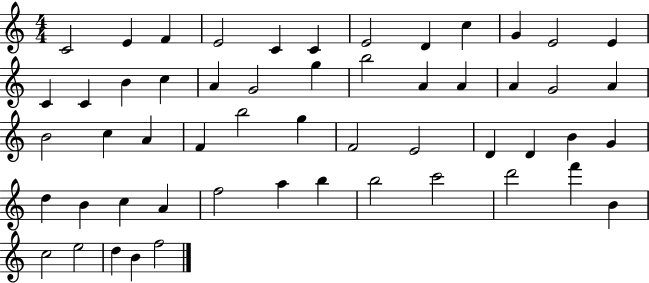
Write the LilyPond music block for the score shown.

{
  \clef treble
  \numericTimeSignature
  \time 4/4
  \key c \major
  c'2 e'4 f'4 | e'2 c'4 c'4 | e'2 d'4 c''4 | g'4 e'2 e'4 | \break c'4 c'4 b'4 c''4 | a'4 g'2 g''4 | b''2 a'4 a'4 | a'4 g'2 a'4 | \break b'2 c''4 a'4 | f'4 b''2 g''4 | f'2 e'2 | d'4 d'4 b'4 g'4 | \break d''4 b'4 c''4 a'4 | f''2 a''4 b''4 | b''2 c'''2 | d'''2 f'''4 b'4 | \break c''2 e''2 | d''4 b'4 f''2 | \bar "|."
}